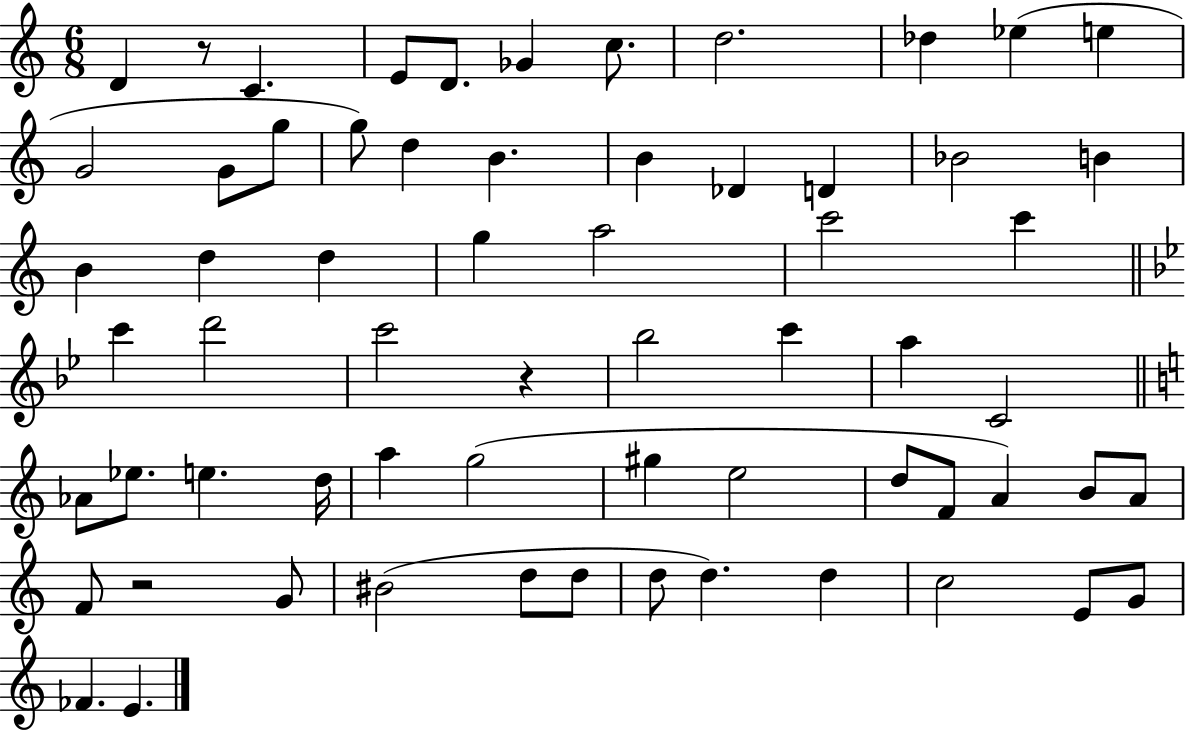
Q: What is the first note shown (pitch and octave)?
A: D4